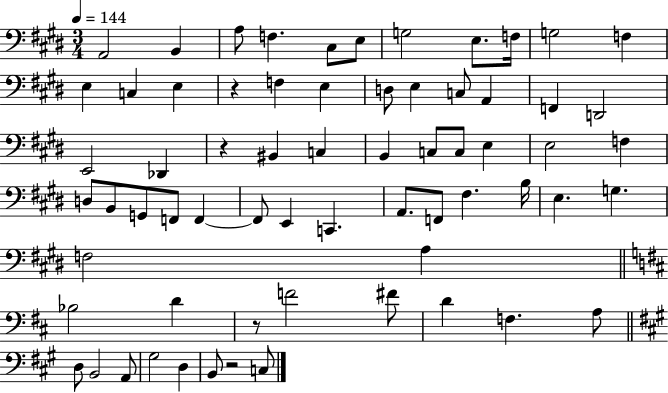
A2/h B2/q A3/e F3/q. C#3/e E3/e G3/h E3/e. F3/s G3/h F3/q E3/q C3/q E3/q R/q F3/q E3/q D3/e E3/q C3/e A2/q F2/q D2/h E2/h Db2/q R/q B#2/q C3/q B2/q C3/e C3/e E3/q E3/h F3/q D3/e B2/e G2/e F2/e F2/q F2/e E2/q C2/q. A2/e. F2/e F#3/q. B3/s E3/q. G3/q. F3/h A3/q Bb3/h D4/q R/e F4/h F#4/e D4/q F3/q. A3/e D3/e B2/h A2/e G#3/h D3/q B2/e R/h C3/e